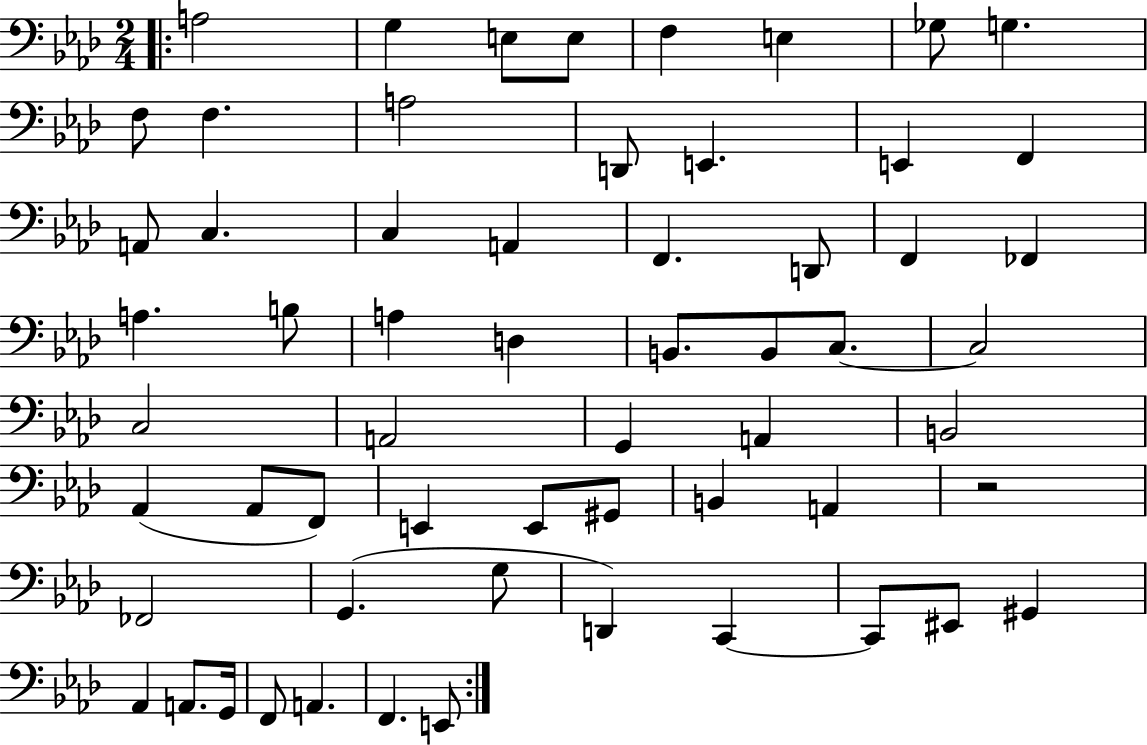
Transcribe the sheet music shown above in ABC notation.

X:1
T:
M:2/4
L:1/8
K:Ab clef=bass
|: =A,4 | G,2 =E, =E, | F,2 =E,2 | _G, =G,3 |
F, F,3 | =A,4 | =D,, =E,,3 | =E,,2 F,,2 |
=A,, C,3 | C,2 =A,,2 | F,,3 =D,, | F,,2 _F,,2 |
=A,3 =B, | =A,2 =D,2 | =B,,3/2 =B,, C,3/2- | C,4 |
C,4 | =A,,4 | G,,2 =A,,2 | =B,,4 |
(A,,2 A,, F,,) | =E,,2 =E,, ^G,, | =B,,2 =A,,2 | z4 |
_F,,4 | (G,,3 G, | =D,,2) C,,2- | C,, ^E,, ^G,,2 |
A,,2 =A,,3/2 G,,/2 | F,, =A,,3 | F,,3 =E,, :|